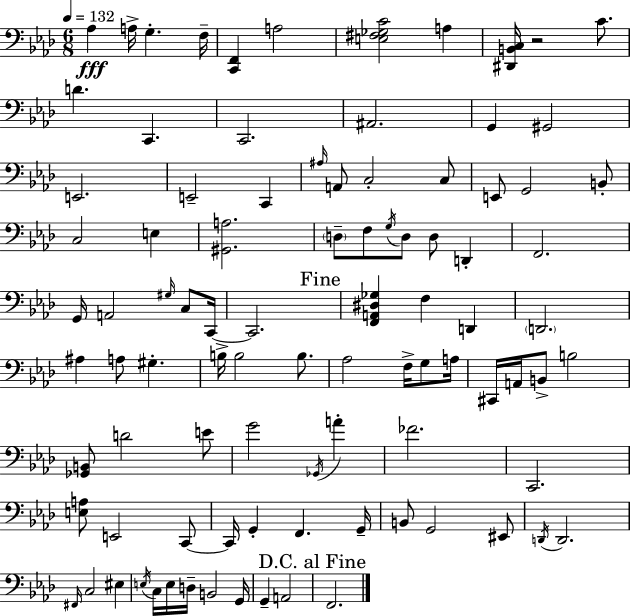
X:1
T:
M:6/8
L:1/8
Q:1/4=132
K:Fm clef=bass
!fff!A,2 !accent!=A,/2 .G,3 !tenuto!F,/2 | [C,,F,,]2 =A,4 | [=E,^F,_G,C]4 =A,2 | [^D,,=B,,C,]/2 z4 C3/2 |
=D3 C,,3 | C,,6 | ^A,,6 | G,,2 ^G,,4 |
=E,,6 | !tenuto!=E,,4 C,,2 | {^A,/2} =A,, .C,4 C, | =E,, G,,4 .=B,, |
C,4 =E,2 | [^G,,=A,]6 | !tenuto!=D, F, {/G,/2} =D, =D, .=D,,2 | F,,6 |
G,,/2 =A,,4 {^G,/2} C, C,,/2- | C,,6 "^Fine"| [F,,=A,,^D,_G,]2 F,2 =D,,2 | =D,,6 |
^A,2 =A, .^G,3 | !accent!=B,/2 =B,4 =B,3/2 | A,4 !accent!F,/2 G, =A,/2 | ^C,,/2 =A,,/2 !accent!=B,, =B,4 |
[_G,,=B,,] =D4 =E | G4 {/_G,,/2} .=A2 | _F6 | C,,6 |
[=E,=A,] =E,,4 C,,- | C,,/2 .G,,2 F,,3 !tenuto!G,,/2 | =B,, G,,4 ^E,, | {/=D,,/2} =D,,6 |
{^F,,/2} C,4 ^E,2 | {/=E,/2} C,/2 =E,/2 !tenuto!=D,/2 =B,,4 G,,/2 | !tenuto!G,,2 =A,,4 | F,,6 "^D.C. al Fine"|]